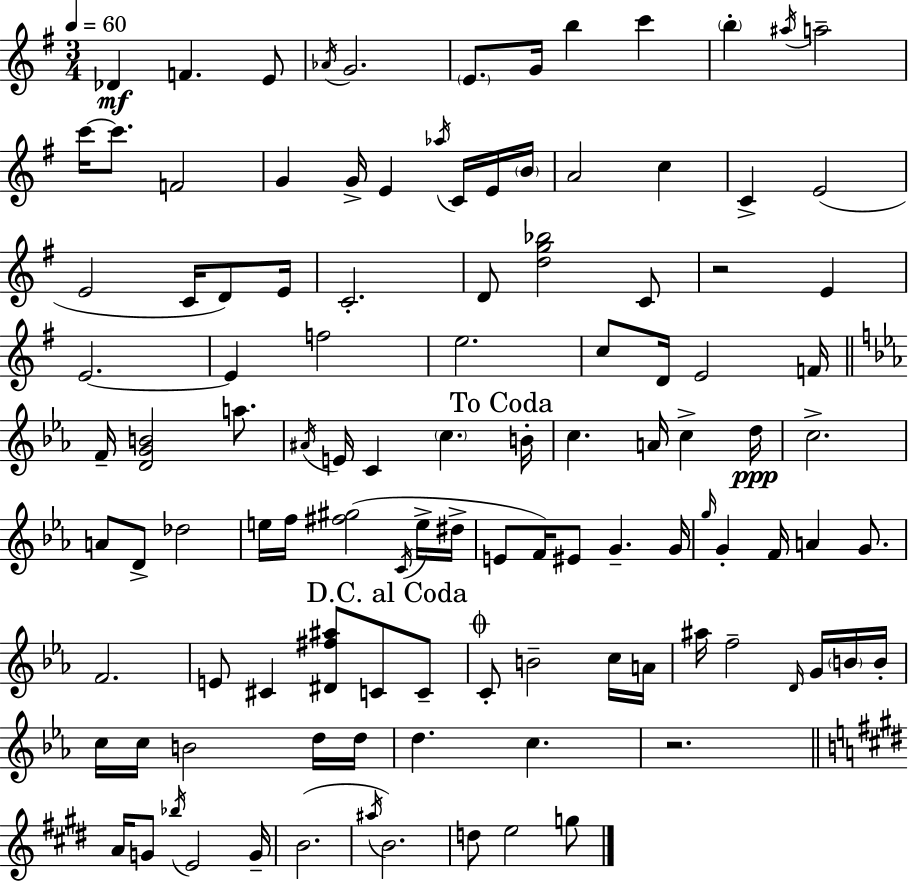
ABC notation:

X:1
T:
M:3/4
L:1/8
Q:1/4=60
K:G
!mf!_D2 =F3 E | {/_A/2} G6 | E3/2 G/2 b2 c'2 | .b2 {/^a/2} !tenuto!=a4 |
c'/2- c'3/2 =F4 | G2 !accent!G/2 E2 {/_a/2} C/2 E/2 B/2 | A4 c2 | !accent!C2 (E4 |
E4 C/2 D) E/2 | .C6 | D [dg_b]4 C | z4 E2 |
E6- | E2 =f4 | e6 | c D/2 E4 =F/2 ||
K:Cm
!tenuto!F/2 [DG=B]4 =a3/2 | {/^A/2} =E/2 C2 c3 .=B/2 "^To Coda"| c3 =A/2 !accent!c2 !ppp!d/2 | !accent!c6 |
=A !accent!D _d4 | =e/2 f/2 ([^f^g]4 {/C/2} !accent!=e/2 !accent!^d/2 | =E F/2) ^E !tenuto!G3 G/2 | {g/2} .G2 F/2 =A2 G3/2 |
F6 | =E ^C2 [^D^f^a] =C !tenuto!=C "^D.C. al Coda"| !coda!.C !tenuto!=B4 c/2 =A/2 | ^a/2 !tenuto!f4 {D/2} G/2 =B/2 .=B/2 |
c/2 c/2 =B4 d/2 d/2 | d3 c3 | z6 ||
K:E
A/2 =G {/_b/2} E4 !tenuto!=G/2 | (B6 | {/^a/2} B6) | =d e4 =g |]